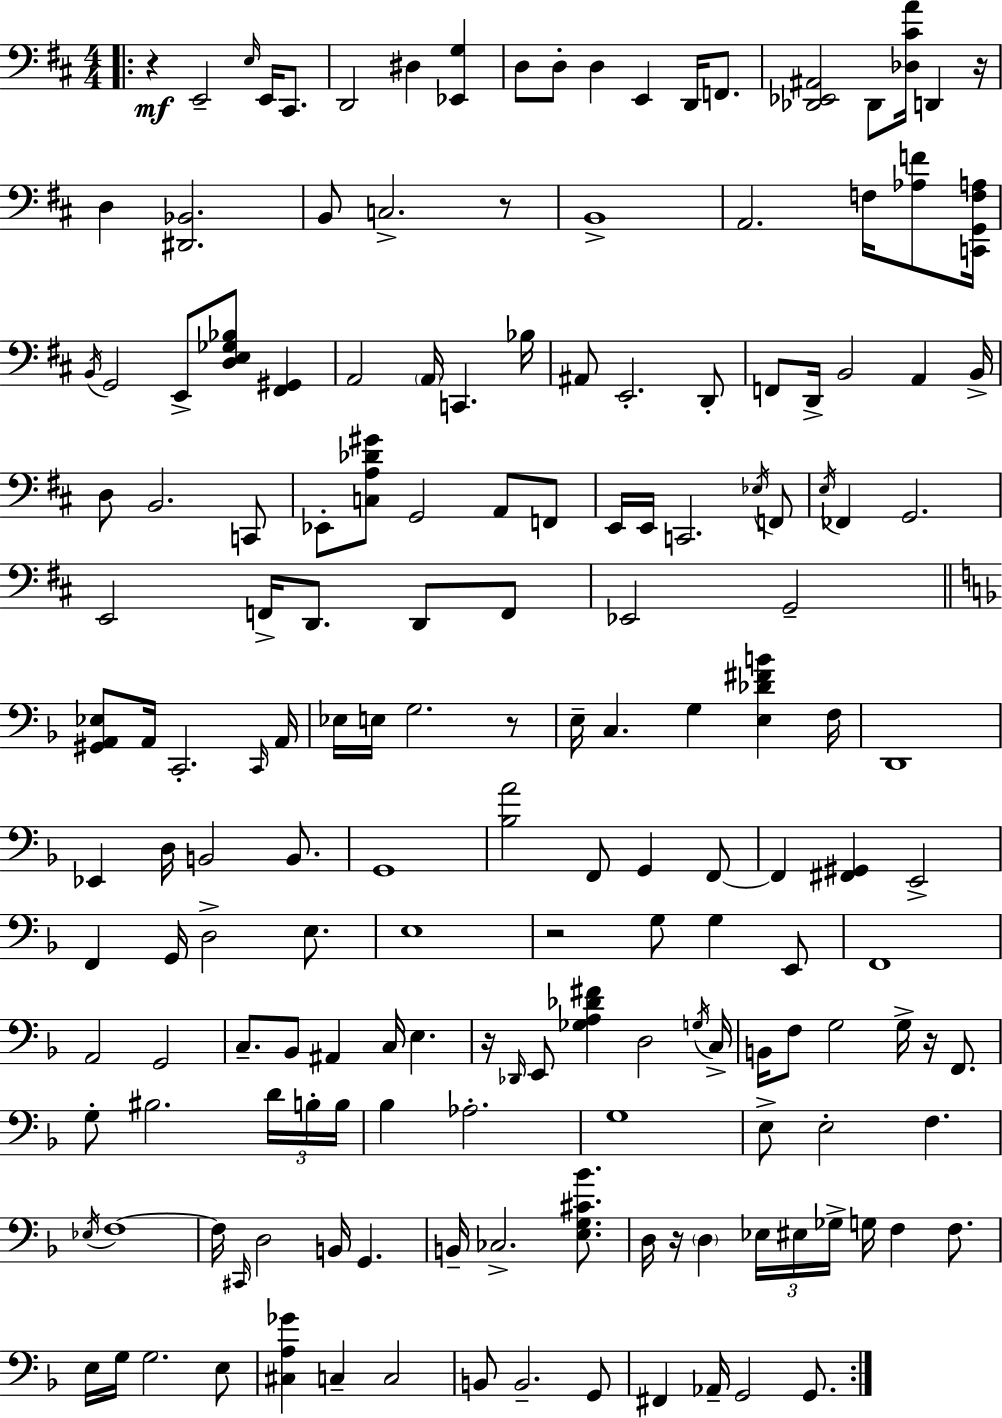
{
  \clef bass
  \numericTimeSignature
  \time 4/4
  \key d \major
  \repeat volta 2 { \bar ".|:" r4\mf e,2-- \grace { e16 } e,16 cis,8. | d,2 dis4 <ees, g>4 | d8 d8-. d4 e,4 d,16 f,8. | <des, ees, ais,>2 des,8 <des cis' a'>16 d,4 r16 | \break d4 <dis, bes,>2. | b,8 c2.-> r8 | b,1-> | a,2. f16 <aes f'>8 <c, g, f a>16 | \break \acciaccatura { b,16 } g,2 e,8-> <d e ges bes>8 <fis, gis,>4 | a,2 \parenthesize a,16 c,4. bes16 | ais,8 e,2.-. d,8-. | f,8 d,16-> b,2 a,4 b,16-> | \break d8 b,2. c,8 | ees,8-. <c a des' gis'>8 g,2 a,8 f,8 | e,16 e,16 c,2. \acciaccatura { ees16 } f,8 | \acciaccatura { e16 } fes,4 g,2. | \break e,2 f,16-> d,8. d,8 f,8 | ees,2 g,2-- | \bar "||" \break \key f \major <gis, a, ees>8 a,16 c,2.-. \grace { c,16 } a,16 | ees16 e16 g2. r8 | e16-- c4. g4 <e des' fis' b'>4 f16 | d,1 | \break ees,4 d16 b,2 b,8. | g,1 | <bes a'>2 f,8 g,4 f,8~ | f,4 <fis, gis,>4 e,2-> | \break f,4 g,16 d2-> e8. | e1 | r2 g8 g4 e,8 | f,1 | \break a,2 g,2 | c8.-- bes,8 ais,4 c16 e4. | r16 \grace { des,16 } e,8 <ges a des' fis'>4 d2 \acciaccatura { g16 } c16-> | b,16 f8 g2 g16-> r16 f,8. | \break g8-. bis2. \tuplet 3/2 { d'16 b16-. b16 } | bes4 aes2.-. | g1 | e8-> e2-. f4. | \break \acciaccatura { ees16 } f1~ | f16 \grace { cis,16 } d2 b,16 g,4. | b,16-- ces2.-> <e g cis' bes'>8. | d16 r16 \parenthesize d4 \tuplet 3/2 { ees16 eis16 ges16-> } g16 f4 f8. | \break e16 g16 g2. e8 | <cis a ges'>4 c4-- c2 | b,8 b,2.-- g,8 | fis,4 aes,16-- g,2 g,8. | \break }
}